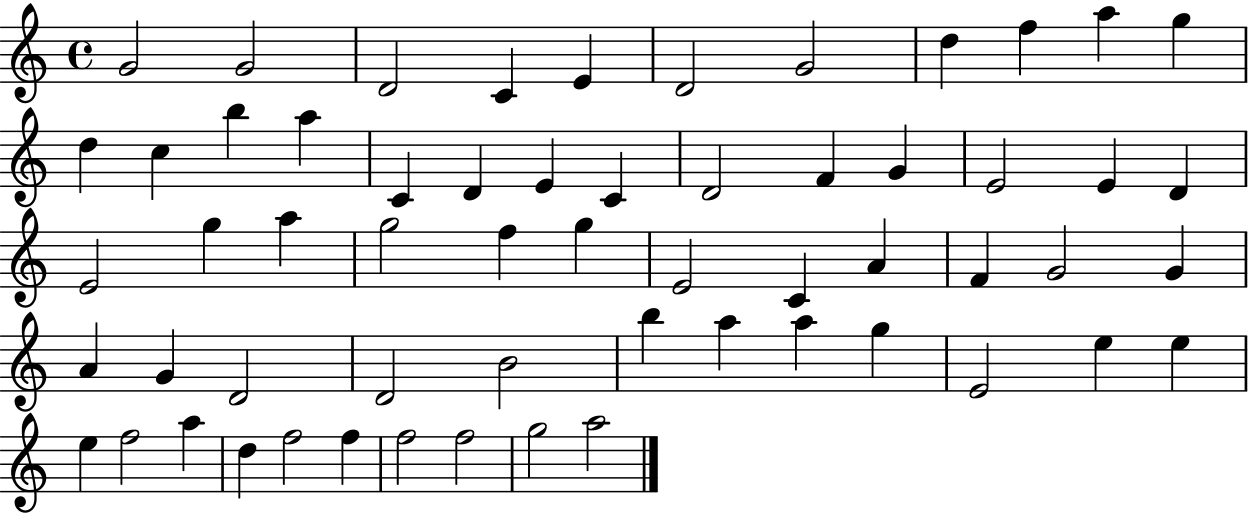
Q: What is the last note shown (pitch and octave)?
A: A5